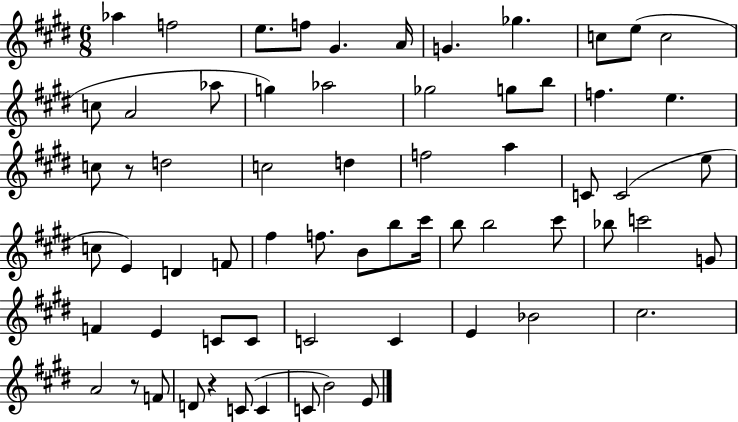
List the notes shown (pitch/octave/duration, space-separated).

Ab5/q F5/h E5/e. F5/e G#4/q. A4/s G4/q. Gb5/q. C5/e E5/e C5/h C5/e A4/h Ab5/e G5/q Ab5/h Gb5/h G5/e B5/e F5/q. E5/q. C5/e R/e D5/h C5/h D5/q F5/h A5/q C4/e C4/h E5/e C5/e E4/q D4/q F4/e F#5/q F5/e. B4/e B5/e C#6/s B5/e B5/h C#6/e Bb5/e C6/h G4/e F4/q E4/q C4/e C4/e C4/h C4/q E4/q Bb4/h C#5/h. A4/h R/e F4/e D4/e R/q C4/e C4/q C4/e B4/h E4/e